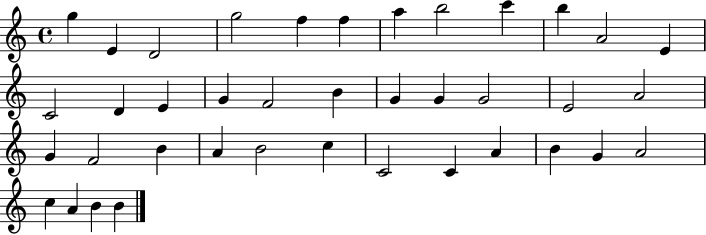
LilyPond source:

{
  \clef treble
  \time 4/4
  \defaultTimeSignature
  \key c \major
  g''4 e'4 d'2 | g''2 f''4 f''4 | a''4 b''2 c'''4 | b''4 a'2 e'4 | \break c'2 d'4 e'4 | g'4 f'2 b'4 | g'4 g'4 g'2 | e'2 a'2 | \break g'4 f'2 b'4 | a'4 b'2 c''4 | c'2 c'4 a'4 | b'4 g'4 a'2 | \break c''4 a'4 b'4 b'4 | \bar "|."
}